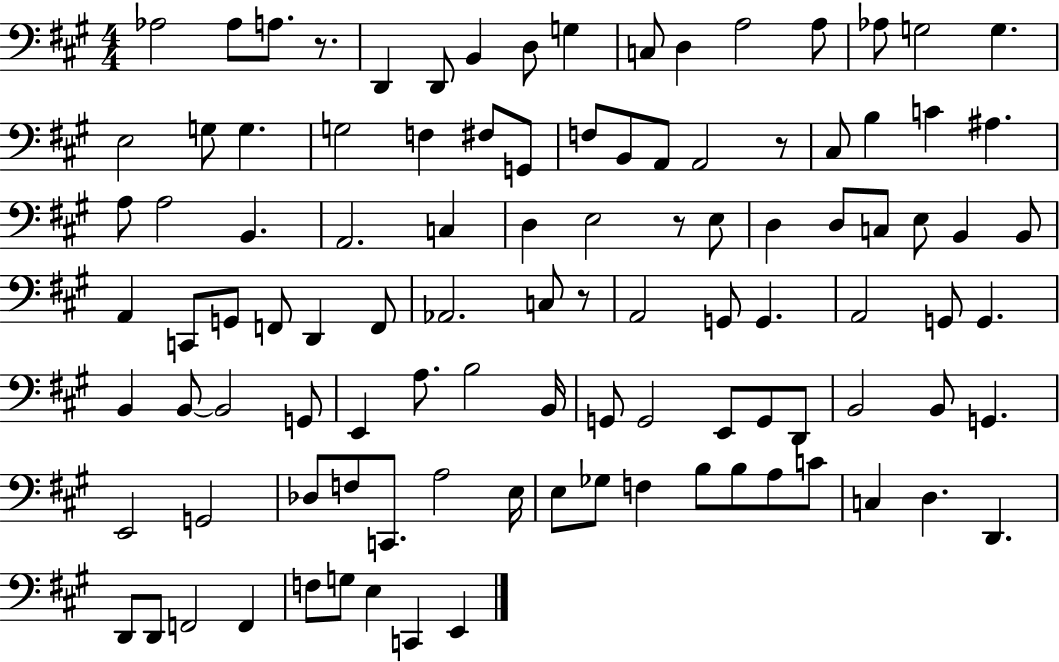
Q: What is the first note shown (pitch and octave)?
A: Ab3